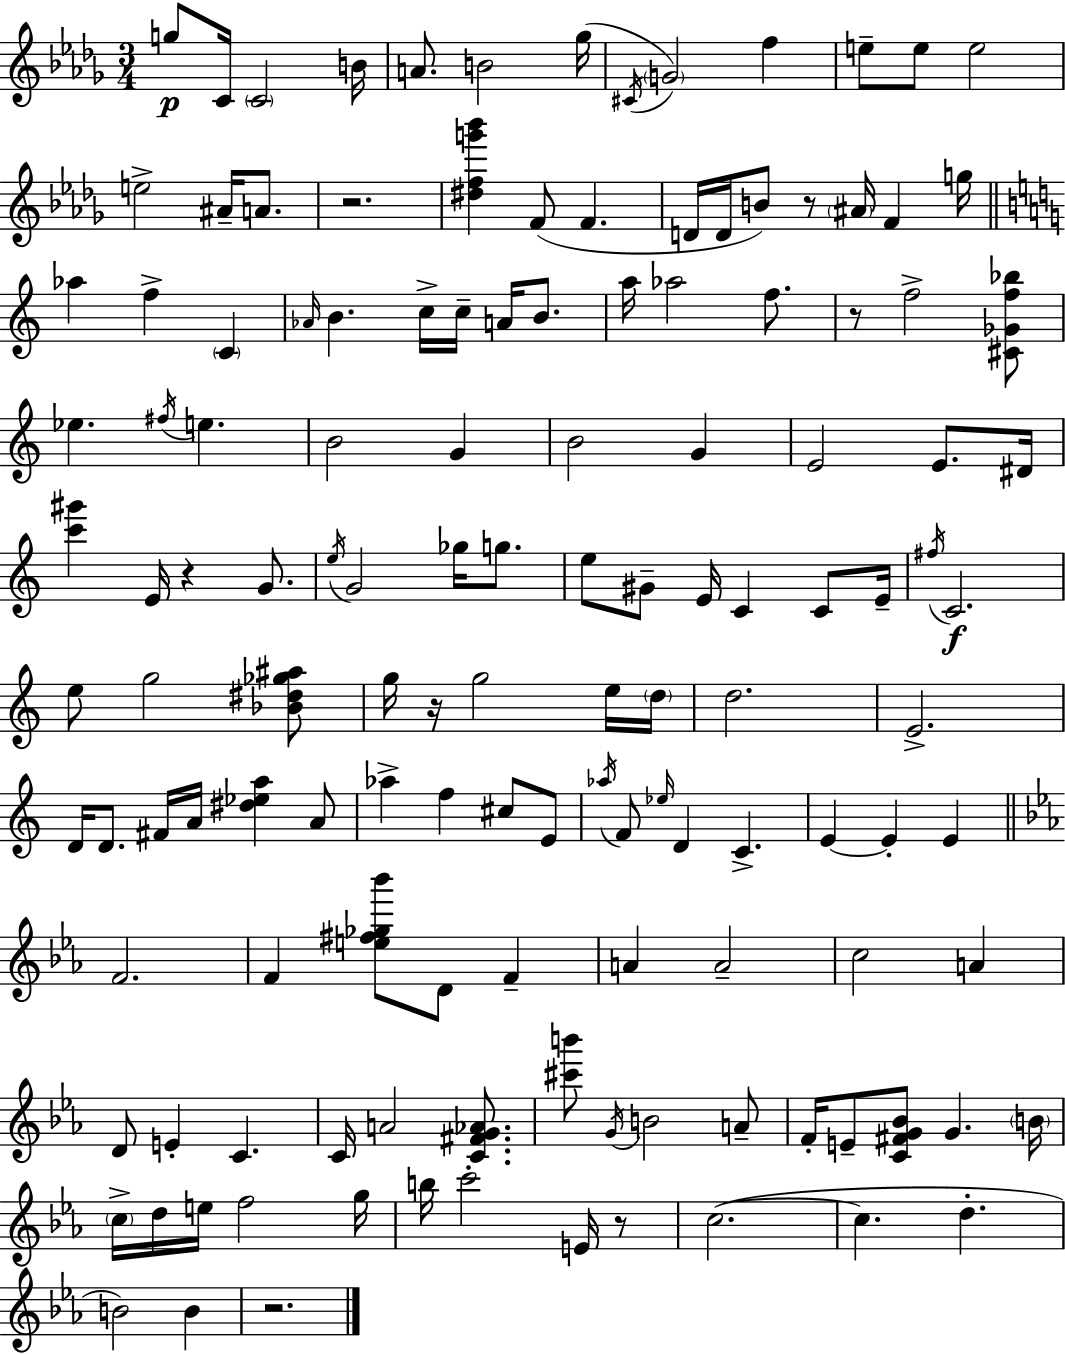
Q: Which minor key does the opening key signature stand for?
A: Bb minor